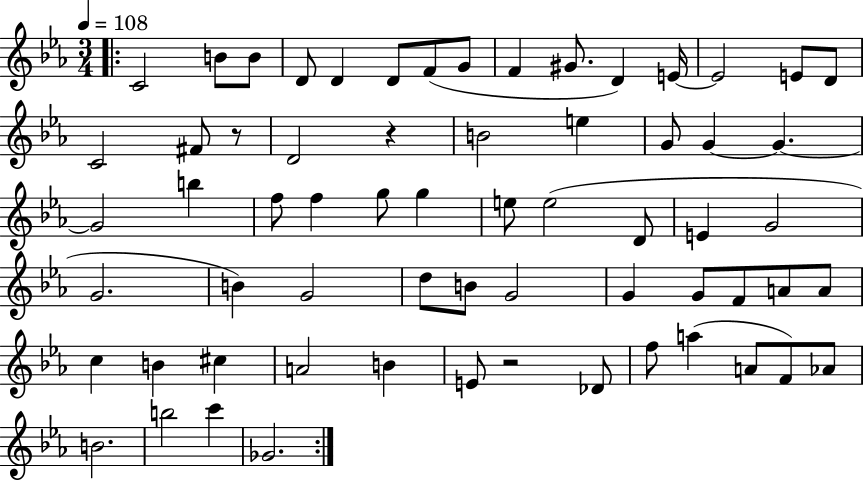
{
  \clef treble
  \numericTimeSignature
  \time 3/4
  \key ees \major
  \tempo 4 = 108
  \repeat volta 2 { \bar ".|:" c'2 b'8 b'8 | d'8 d'4 d'8 f'8( g'8 | f'4 gis'8. d'4) e'16~ | e'2 e'8 d'8 | \break c'2 fis'8 r8 | d'2 r4 | b'2 e''4 | g'8 g'4~ g'4.~ | \break g'2 b''4 | f''8 f''4 g''8 g''4 | e''8 e''2( d'8 | e'4 g'2 | \break g'2. | b'4) g'2 | d''8 b'8 g'2 | g'4 g'8 f'8 a'8 a'8 | \break c''4 b'4 cis''4 | a'2 b'4 | e'8 r2 des'8 | f''8 a''4( a'8 f'8) aes'8 | \break b'2. | b''2 c'''4 | ges'2. | }
}